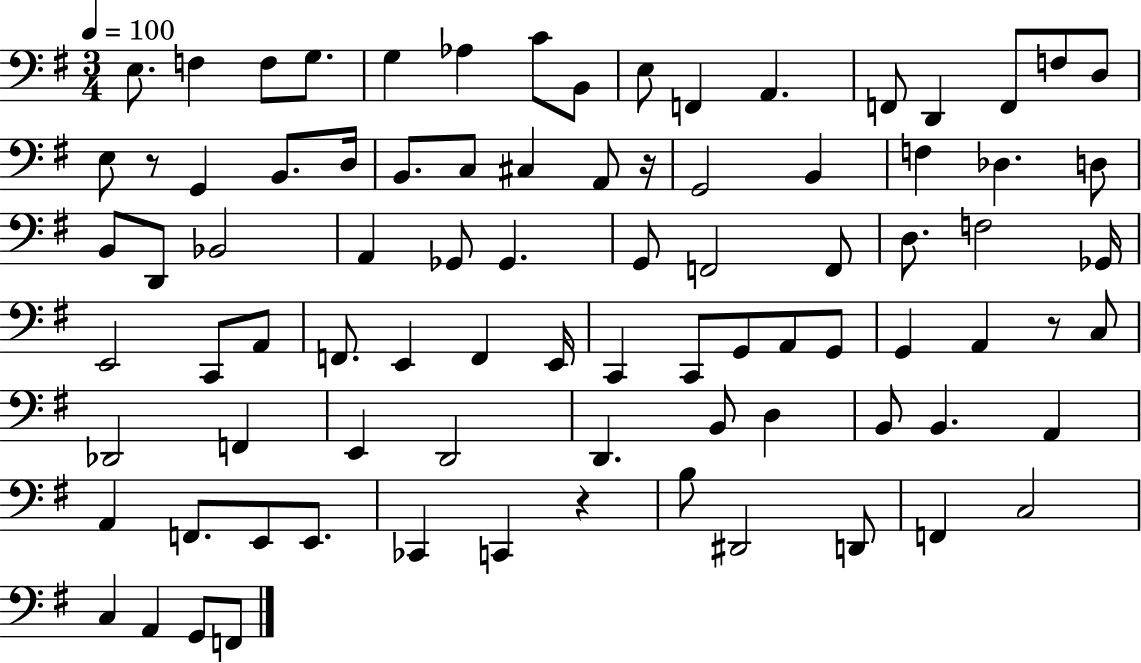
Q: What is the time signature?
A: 3/4